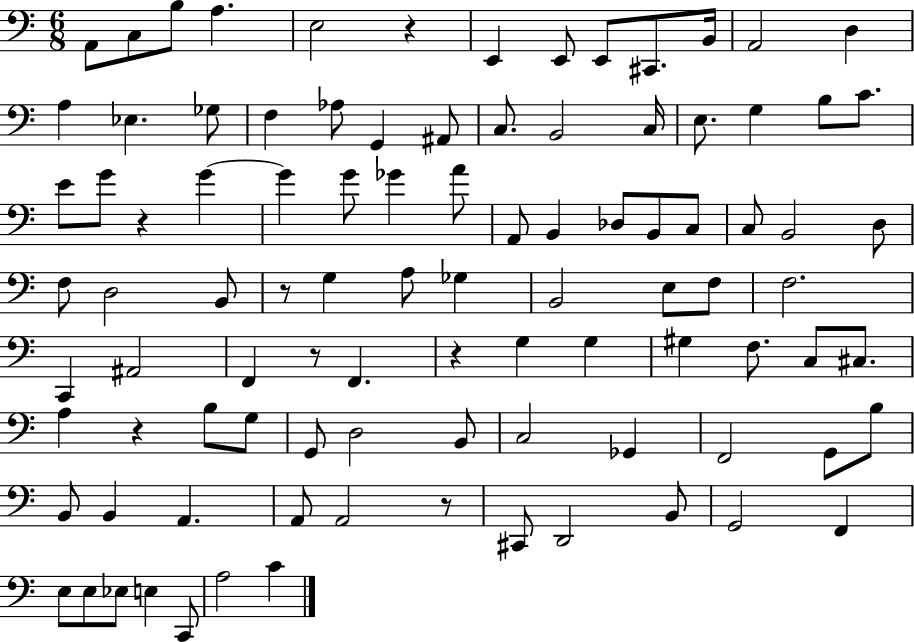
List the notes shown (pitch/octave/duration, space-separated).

A2/e C3/e B3/e A3/q. E3/h R/q E2/q E2/e E2/e C#2/e. B2/s A2/h D3/q A3/q Eb3/q. Gb3/e F3/q Ab3/e G2/q A#2/e C3/e. B2/h C3/s E3/e. G3/q B3/e C4/e. E4/e G4/e R/q G4/q G4/q G4/e Gb4/q A4/e A2/e B2/q Db3/e B2/e C3/e C3/e B2/h D3/e F3/e D3/h B2/e R/e G3/q A3/e Gb3/q B2/h E3/e F3/e F3/h. C2/q A#2/h F2/q R/e F2/q. R/q G3/q G3/q G#3/q F3/e. C3/e C#3/e. A3/q R/q B3/e G3/e G2/e D3/h B2/e C3/h Gb2/q F2/h G2/e B3/e B2/e B2/q A2/q. A2/e A2/h R/e C#2/e D2/h B2/e G2/h F2/q E3/e E3/e Eb3/e E3/q C2/e A3/h C4/q